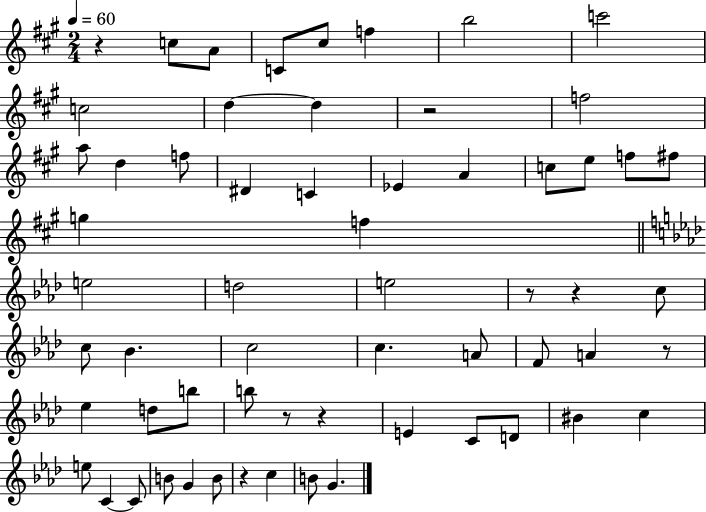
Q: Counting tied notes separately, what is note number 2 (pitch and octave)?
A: A4